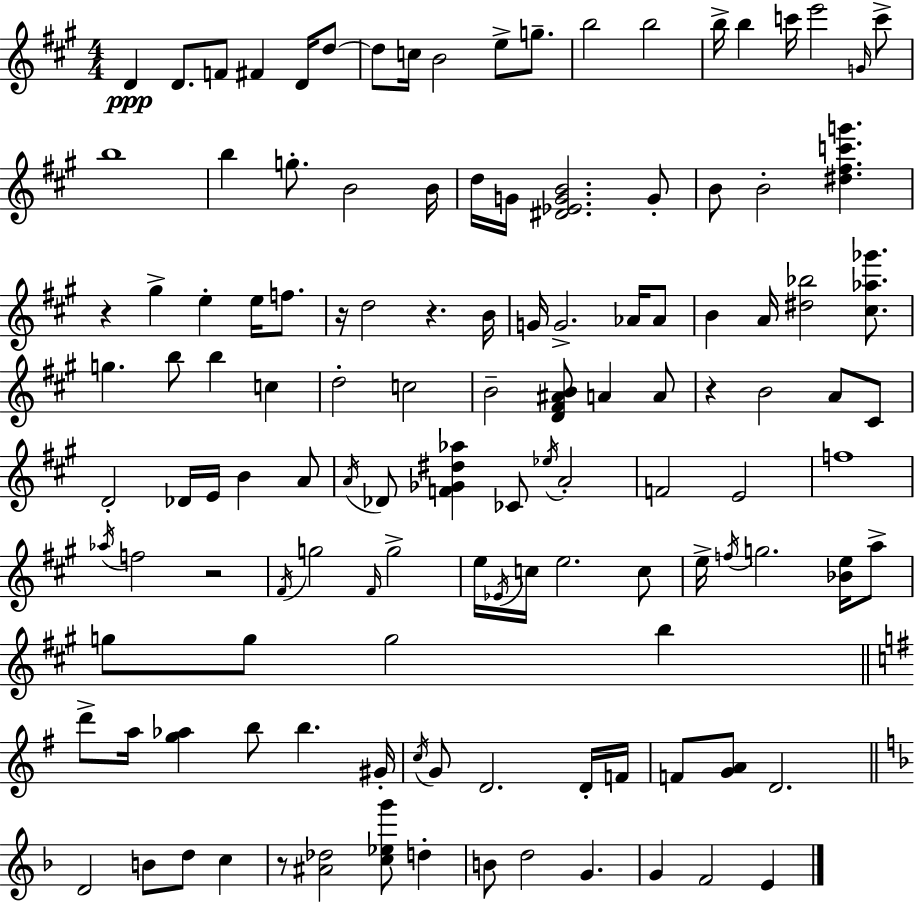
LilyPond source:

{
  \clef treble
  \numericTimeSignature
  \time 4/4
  \key a \major
  d'4\ppp d'8. f'8 fis'4 d'16 d''8~ | d''8 c''16 b'2 e''8-> g''8.-- | b''2 b''2 | b''16-> b''4 c'''16 e'''2 \grace { g'16 } c'''8-> | \break b''1 | b''4 g''8.-. b'2 b'16 | d''16 g'16 <dis' ees' g' b'>2. g'8-. | b'8 b'2-. <dis'' fis'' c''' g'''>4. | \break r4 gis''4-> e''4-. e''16 f''8. | r16 d''2 r4. b'16 | g'16 g'2.-> aes'16 aes'8 | b'4 a'16 <dis'' bes''>2 <cis'' aes'' ges'''>8. | \break g''4. b''8 b''4 c''4 | d''2-. c''2 | b'2-- <d' fis' ais' b'>8 a'4 a'8 | r4 b'2 a'8 cis'8 | \break d'2-. des'16 e'16 b'4 a'8 | \acciaccatura { a'16 } des'8 <f' ges' dis'' aes''>4 ces'8 \acciaccatura { ees''16 } a'2-. | f'2 e'2 | f''1 | \break \acciaccatura { aes''16 } f''2 r2 | \acciaccatura { fis'16 } g''2 \grace { fis'16 } g''2-> | e''16 \acciaccatura { ees'16 } c''16 e''2. c''8 | e''16-> \acciaccatura { f''16 } g''2. <bes' e''>16 a''8-> | \break g''8 g''8 g''2 b''4 | \bar "||" \break \key g \major d'''8-> a''16 <g'' aes''>4 b''8 b''4. gis'16-. | \acciaccatura { c''16 } g'8 d'2. d'16-. f'16 | f'8 <g' a'>8 d'2. | \bar "||" \break \key f \major d'2 b'8 d''8 c''4 | r8 <ais' des''>2 <c'' ees'' g'''>8 d''4-. | b'8 d''2 g'4. | g'4 f'2 e'4 | \break \bar "|."
}